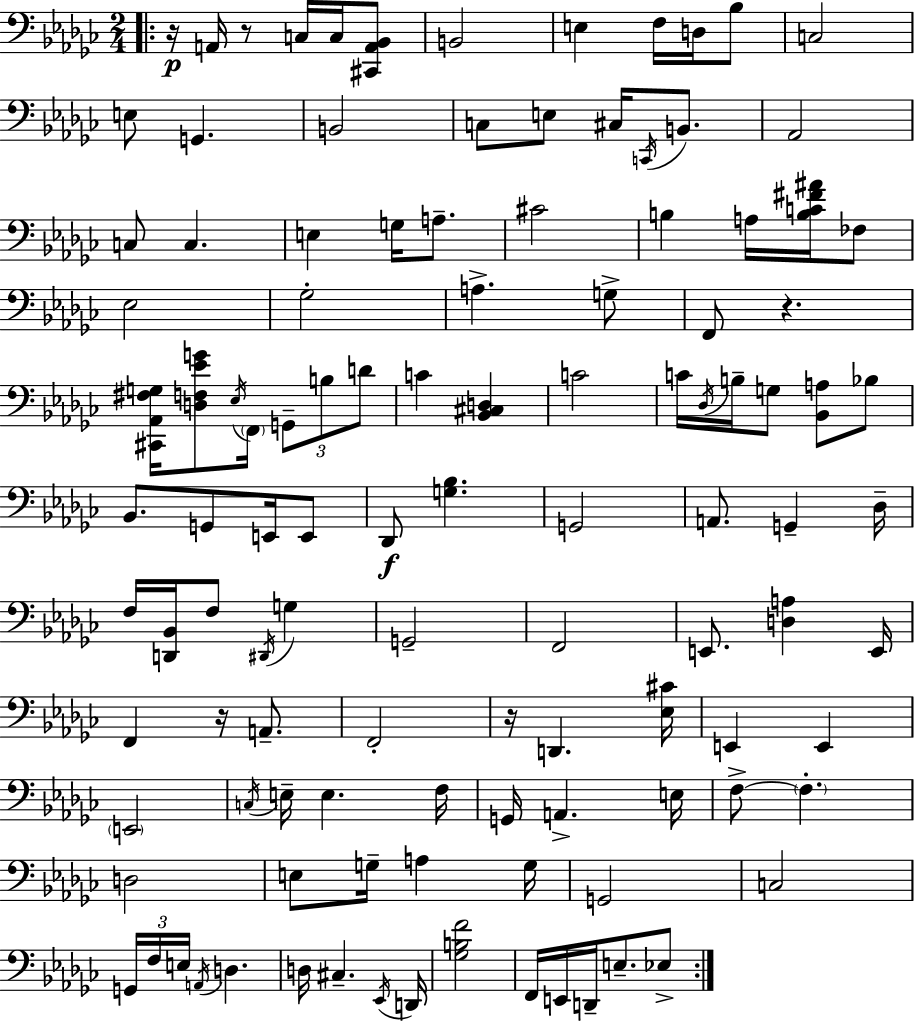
X:1
T:
M:2/4
L:1/8
K:Ebm clef=bass
|: !p!z/2 =A,,/2 z =C,/2 =C,/2 [^C,,=A,,B,,] | =B,,4 | =E,2 F,/2 =D,/2 B, | =C,4 |
=E, =G,,3 | =B,,4 | =C, =E, ^C,/2 {/=C,,/2} =B,,3/2 | A,,4 |
=C, =C,3 | =E,2 =G,/2 !tenuto!=A,3/2 | ^C4 | =B,2 =A,/2 [=B,=C^F^A]/2 _F, |
E,4 | .G,4 | !accent!=A,3 !accent!=G, | F,, z3 |
[^C,,A,,^F,=G,]/2 [=D,=F,E=G] {/E,/2} =F,,/2 (3!tenuto!=G,, =B, =D | =C2 [B,,^C,=D,]2 | =C4 | =C/2 {/D,/2} !tenuto!=B,/2 =G, [_B,,=A,] _B, |
B,,3/2 =G,, =E,,/2 =E,, | !f!D,, [=G,B,]3 | =G,,4 | =A,,3/2 !tenuto!=G,,2 !tenuto!D,/2 |
F,/2 [=D,,B,,]/2 F, {/^D,,/2} =G,2 | !tenuto!=G,,4 | F,,4 | =E,,3/2 [=D,=A,]2 =E,,/2 |
F,,2 z/2 !tenuto!=A,,3/2 | .F,,4 | z/2 =D,,3 [E,^C]/2 | =E,,2 =E,,2 |
=E,,4 | {/=C,/2} !tenuto!=E,/2 =E,3 F,/2 | =G,,/2 !accent!=A,,3 =E,/2 | !accent!F,- .F,3 |
=D,4 | =E, !tenuto!=G,/2 =A,2 =G,/2 | =G,,4 | =C,4 |
(3=G,,/2 F,/2 =E,/2 {/=A,,/2} =D,3 | =D,/2 !tenuto!^C,3 {/E,,/2} =D,,/2 | [G,=B,F]4 | F,,/2 =E,,/2 !tenuto!=D,,/2 !tenuto!=E,3/2 !accent!_E, :|